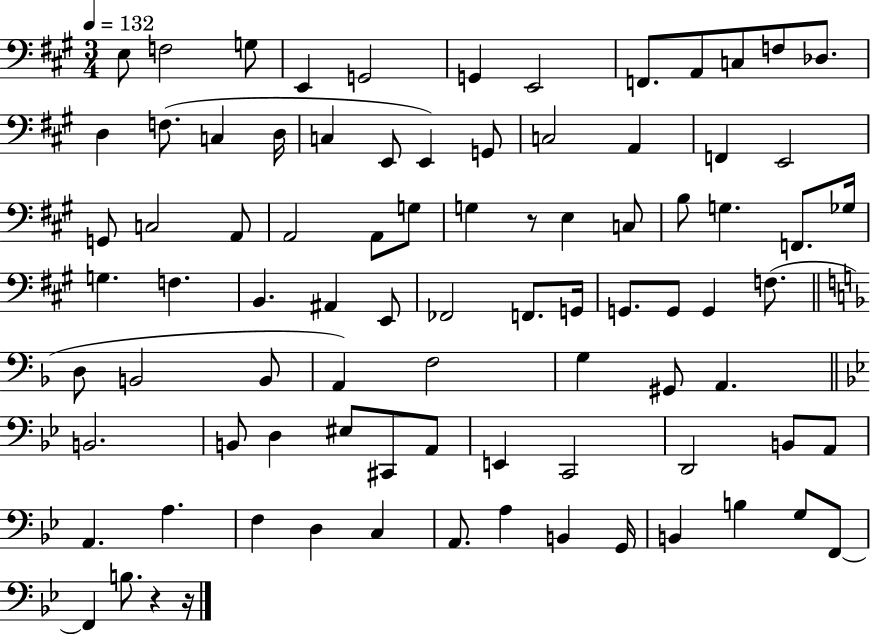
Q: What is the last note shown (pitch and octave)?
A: B3